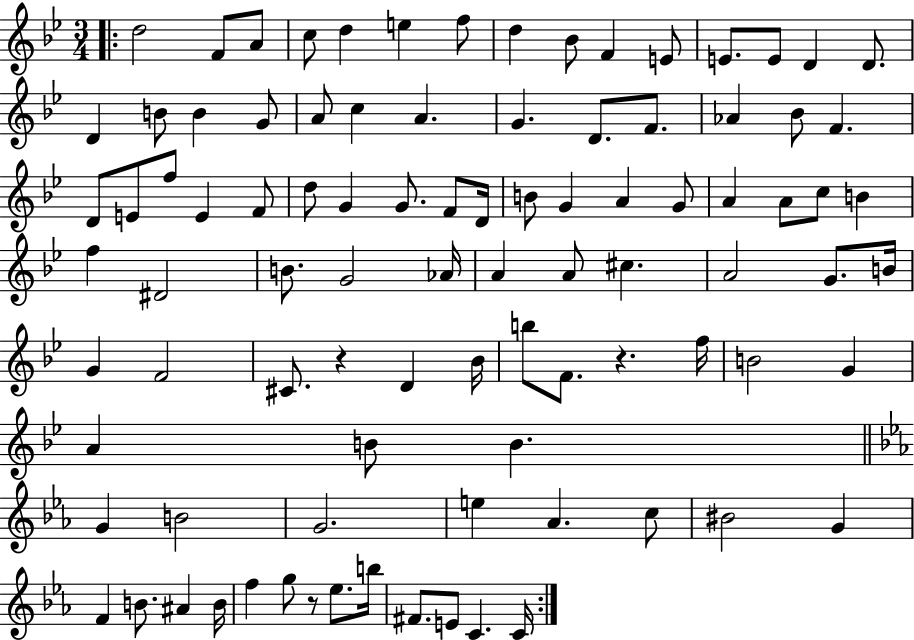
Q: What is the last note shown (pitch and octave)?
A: C4